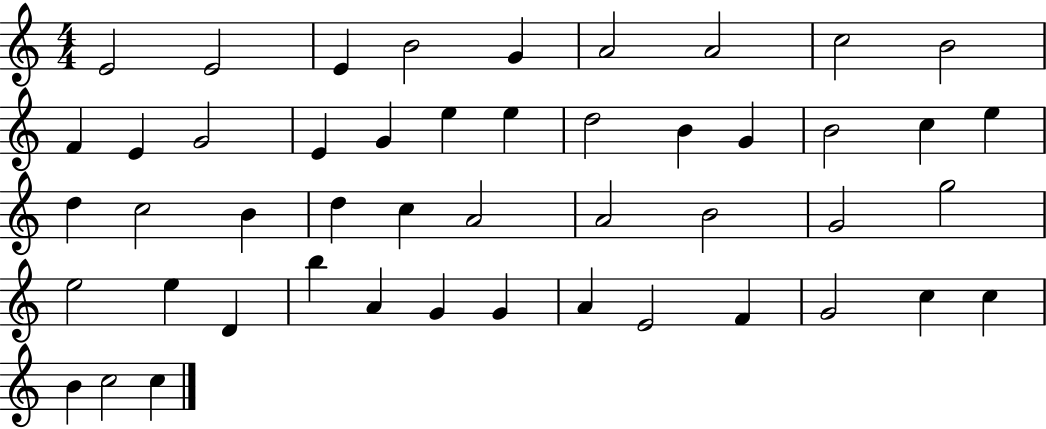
X:1
T:
M:4/4
L:1/8
K:C
E4 E4 | E2 B4 G2 | A4 A4 | c4 B4 |
F2 E2 G4 | E2 G2 e2 e2 | d4 B2 G2 | B4 c2 e2 |
d2 c4 B2 | d2 c2 A4 | A4 B4 | G4 g4 |
e4 e2 D2 | b2 A2 G2 G2 | A2 E4 F2 | G4 c2 c2 |
B2 c4 c2 |]